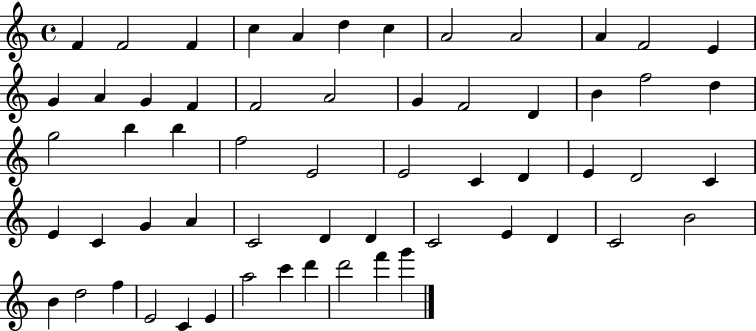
X:1
T:
M:C
L:1/8
K:C
F2 F4 F2 | c2 A2 d2 c2 | A4 A4 | A2 F4 E2 |
G2 A2 G2 F2 | F4 A4 | G2 F4 D2 | B2 f4 d2 |
g4 b2 b2 | f4 E4 | E4 C2 D2 | E2 D4 C2 |
E2 C2 G2 A2 | C4 D2 D2 | C4 E2 D2 | C4 B4 |
B2 d4 f2 | E4 C2 E2 | a4 c'2 d'2 | d'4 f'2 g'2 |]